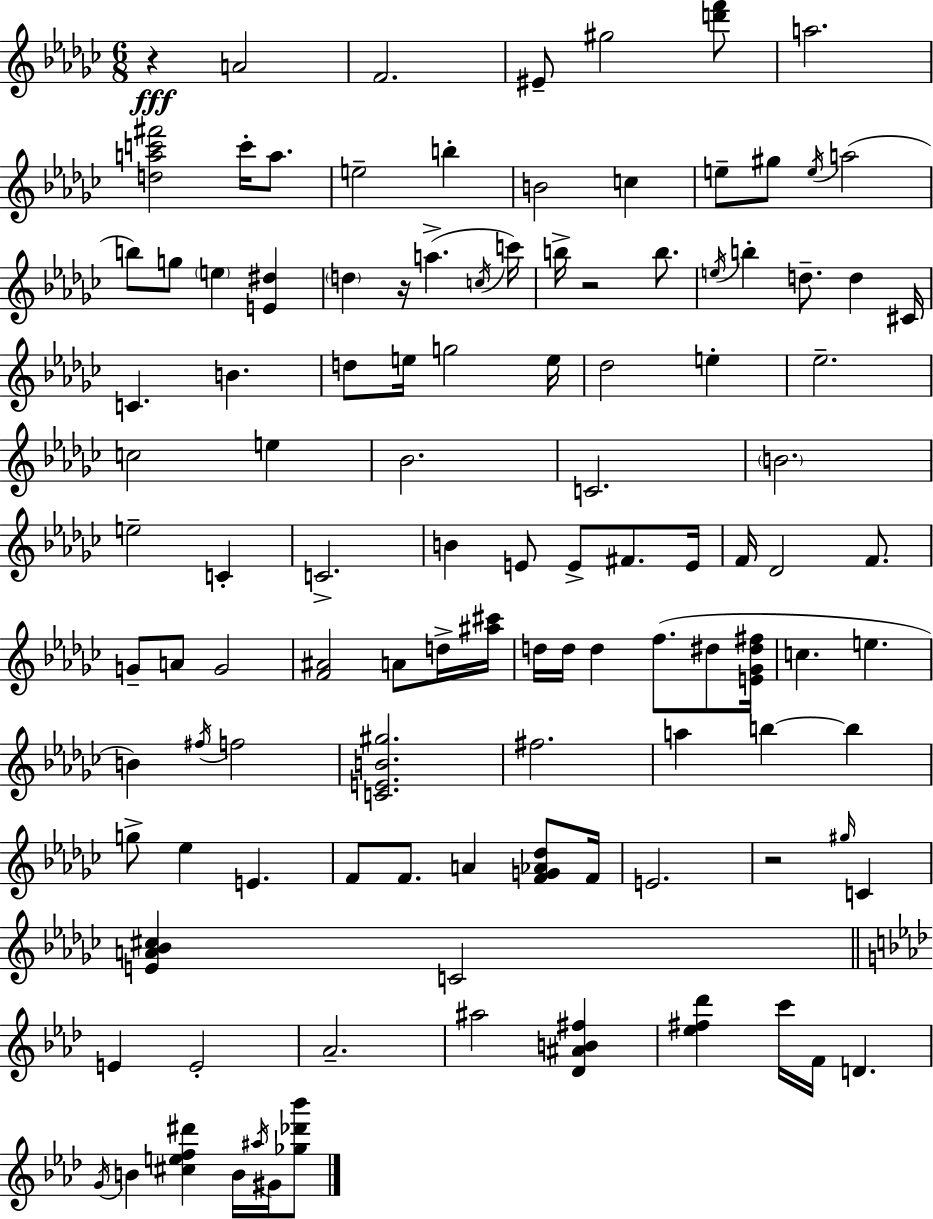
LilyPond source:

{
  \clef treble
  \numericTimeSignature
  \time 6/8
  \key ees \minor
  r4\fff a'2 | f'2. | eis'8-- gis''2 <d''' f'''>8 | a''2. | \break <d'' a'' c''' fis'''>2 c'''16-. a''8. | e''2-- b''4-. | b'2 c''4 | e''8-- gis''8 \acciaccatura { e''16 }( a''2 | \break b''8) g''8 \parenthesize e''4 <e' dis''>4 | \parenthesize d''4 r16 a''4.->( \acciaccatura { c''16 } c'''16) | b''16-> r2 b''8. | \acciaccatura { e''16 } b''4-. d''8.-- d''4 cis'16 | \break c'4. b'4. | d''8 e''16 g''2 e''16 | des''2 e''4-. | ees''2.-- | \break c''2 e''4 | bes'2. | c'2. | \parenthesize b'2. | \break e''2-- c'4-. | c'2.-> | b'4 e'8 e'8-> fis'8. e'16 | f'16 des'2 f'8. | \break g'8-- a'8 g'2 | <f' ais'>2 a'8 d''16-> <ais'' cis'''>16 | d''16 d''16 d''4 f''8.( dis''8 <e' ges' dis'' fis''>16 | c''4. e''4. | \break b'4) \acciaccatura { fis''16 } f''2 | <c' e' b' gis''>2. | fis''2. | a''4 b''4~ b''4 | \break g''8-> ees''4 e'4. | f'8 f'8. a'4 <f' g' aes' des''>8 f'16 | e'2. | r2 \grace { gis''16 } c'4 | \break <e' a' bes' cis''>4 c'2 | \bar "||" \break \key aes \major e'4 e'2-. | aes'2.-- | ais''2 <des' ais' b' fis''>4 | <ees'' fis'' des'''>4 c'''16 f'16 d'4. | \break \acciaccatura { g'16 } b'4 <cis'' e'' f'' dis'''>4 b'16 \acciaccatura { ais''16 } gis'16 <ges'' des''' bes'''>8 | \bar "|."
}